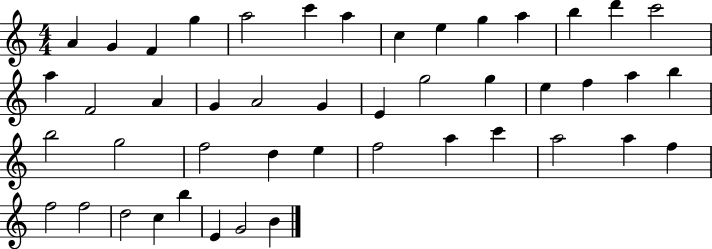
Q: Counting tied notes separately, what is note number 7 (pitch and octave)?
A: A5